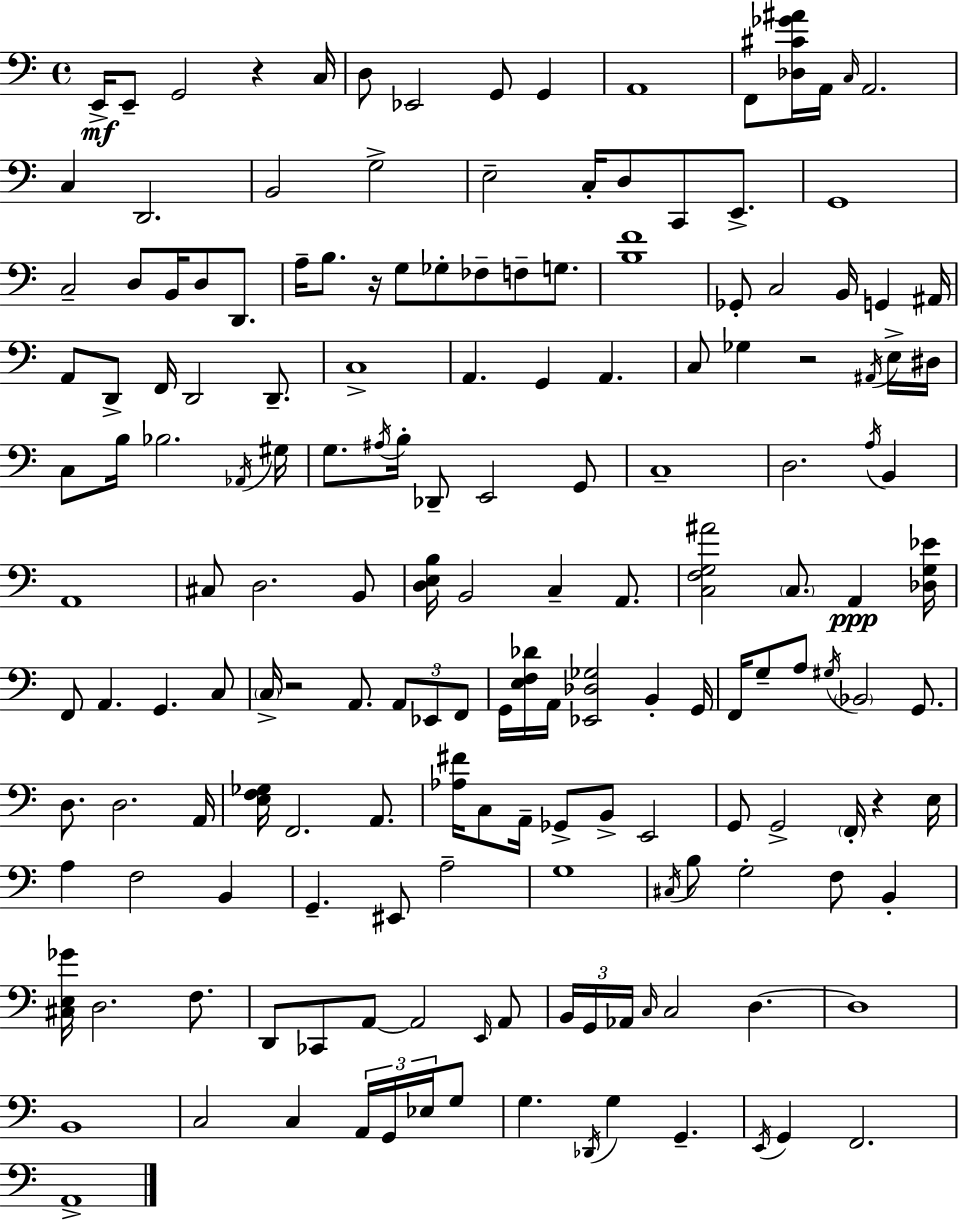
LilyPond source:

{
  \clef bass
  \time 4/4
  \defaultTimeSignature
  \key a \minor
  e,16->\mf e,8-- g,2 r4 c16 | d8 ees,2 g,8 g,4 | a,1 | f,8 <des cis' ges' ais'>16 a,16 \grace { c16 } a,2. | \break c4 d,2. | b,2 g2-> | e2-- c16-. d8 c,8 e,8.-> | g,1 | \break c2-- d8 b,16 d8 d,8. | a16-- b8. r16 g8 ges8-. fes8-- f8-- g8. | <b f'>1 | ges,8-. c2 b,16 g,4 ais,16 | \break a,8 d,8-> f,16 d,2 d,8.-- | c1-> | a,4. g,4 a,4. | c8 ges4 r2 \acciaccatura { ais,16 } e16-> dis16 | \break c8 b16 bes2. \acciaccatura { aes,16 } gis16 | g8. \acciaccatura { ais16 } b16-. des,8-- e,2 g,8 | c1-- | d2. \acciaccatura { a16 } b,4 | \break a,1 | cis8 d2. b,8 | <d e b>16 b,2 c4-- a,8. | <c f g ais'>2 \parenthesize c8. a,4\ppp <des g ees'>16 | \break f,8 a,4. g,4. c8 | \parenthesize c16-> r2 a,8. \tuplet 3/2 { a,8 ees,8 f,8 } | g,16 <e f des'>16 a,16 <ees, des ges>2 b,4-. g,16 | f,16 g8-- a8 \acciaccatura { gis16 } \parenthesize bes,2 g,8. | \break d8. d2. a,16 | <e f ges>16 f,2. a,8. | <aes fis'>16 c8 a,16-- ges,8-> b,8-> e,2 | g,8 g,2-> \parenthesize f,16-. r4 e16 | \break a4 f2 b,4 | g,4.-- eis,8 a2-- | g1 | \acciaccatura { cis16 } b8 g2-. f8 b,4-. | \break <cis e ges'>16 d2. f8. | d,8 ces,8 a,8~ a,2 \grace { e,16 } a,8 | \tuplet 3/2 { b,16 g,16 aes,16 } \grace { c16 } c2 d4.~ | d1 | \break b,1 | c2 c4 \tuplet 3/2 { a,16 g,16 ees16 } g8 | g4. \acciaccatura { des,16 } g4 g,4.-- | \acciaccatura { e,16 } g,4 f,2. | \break a,1-> | \bar "|."
}